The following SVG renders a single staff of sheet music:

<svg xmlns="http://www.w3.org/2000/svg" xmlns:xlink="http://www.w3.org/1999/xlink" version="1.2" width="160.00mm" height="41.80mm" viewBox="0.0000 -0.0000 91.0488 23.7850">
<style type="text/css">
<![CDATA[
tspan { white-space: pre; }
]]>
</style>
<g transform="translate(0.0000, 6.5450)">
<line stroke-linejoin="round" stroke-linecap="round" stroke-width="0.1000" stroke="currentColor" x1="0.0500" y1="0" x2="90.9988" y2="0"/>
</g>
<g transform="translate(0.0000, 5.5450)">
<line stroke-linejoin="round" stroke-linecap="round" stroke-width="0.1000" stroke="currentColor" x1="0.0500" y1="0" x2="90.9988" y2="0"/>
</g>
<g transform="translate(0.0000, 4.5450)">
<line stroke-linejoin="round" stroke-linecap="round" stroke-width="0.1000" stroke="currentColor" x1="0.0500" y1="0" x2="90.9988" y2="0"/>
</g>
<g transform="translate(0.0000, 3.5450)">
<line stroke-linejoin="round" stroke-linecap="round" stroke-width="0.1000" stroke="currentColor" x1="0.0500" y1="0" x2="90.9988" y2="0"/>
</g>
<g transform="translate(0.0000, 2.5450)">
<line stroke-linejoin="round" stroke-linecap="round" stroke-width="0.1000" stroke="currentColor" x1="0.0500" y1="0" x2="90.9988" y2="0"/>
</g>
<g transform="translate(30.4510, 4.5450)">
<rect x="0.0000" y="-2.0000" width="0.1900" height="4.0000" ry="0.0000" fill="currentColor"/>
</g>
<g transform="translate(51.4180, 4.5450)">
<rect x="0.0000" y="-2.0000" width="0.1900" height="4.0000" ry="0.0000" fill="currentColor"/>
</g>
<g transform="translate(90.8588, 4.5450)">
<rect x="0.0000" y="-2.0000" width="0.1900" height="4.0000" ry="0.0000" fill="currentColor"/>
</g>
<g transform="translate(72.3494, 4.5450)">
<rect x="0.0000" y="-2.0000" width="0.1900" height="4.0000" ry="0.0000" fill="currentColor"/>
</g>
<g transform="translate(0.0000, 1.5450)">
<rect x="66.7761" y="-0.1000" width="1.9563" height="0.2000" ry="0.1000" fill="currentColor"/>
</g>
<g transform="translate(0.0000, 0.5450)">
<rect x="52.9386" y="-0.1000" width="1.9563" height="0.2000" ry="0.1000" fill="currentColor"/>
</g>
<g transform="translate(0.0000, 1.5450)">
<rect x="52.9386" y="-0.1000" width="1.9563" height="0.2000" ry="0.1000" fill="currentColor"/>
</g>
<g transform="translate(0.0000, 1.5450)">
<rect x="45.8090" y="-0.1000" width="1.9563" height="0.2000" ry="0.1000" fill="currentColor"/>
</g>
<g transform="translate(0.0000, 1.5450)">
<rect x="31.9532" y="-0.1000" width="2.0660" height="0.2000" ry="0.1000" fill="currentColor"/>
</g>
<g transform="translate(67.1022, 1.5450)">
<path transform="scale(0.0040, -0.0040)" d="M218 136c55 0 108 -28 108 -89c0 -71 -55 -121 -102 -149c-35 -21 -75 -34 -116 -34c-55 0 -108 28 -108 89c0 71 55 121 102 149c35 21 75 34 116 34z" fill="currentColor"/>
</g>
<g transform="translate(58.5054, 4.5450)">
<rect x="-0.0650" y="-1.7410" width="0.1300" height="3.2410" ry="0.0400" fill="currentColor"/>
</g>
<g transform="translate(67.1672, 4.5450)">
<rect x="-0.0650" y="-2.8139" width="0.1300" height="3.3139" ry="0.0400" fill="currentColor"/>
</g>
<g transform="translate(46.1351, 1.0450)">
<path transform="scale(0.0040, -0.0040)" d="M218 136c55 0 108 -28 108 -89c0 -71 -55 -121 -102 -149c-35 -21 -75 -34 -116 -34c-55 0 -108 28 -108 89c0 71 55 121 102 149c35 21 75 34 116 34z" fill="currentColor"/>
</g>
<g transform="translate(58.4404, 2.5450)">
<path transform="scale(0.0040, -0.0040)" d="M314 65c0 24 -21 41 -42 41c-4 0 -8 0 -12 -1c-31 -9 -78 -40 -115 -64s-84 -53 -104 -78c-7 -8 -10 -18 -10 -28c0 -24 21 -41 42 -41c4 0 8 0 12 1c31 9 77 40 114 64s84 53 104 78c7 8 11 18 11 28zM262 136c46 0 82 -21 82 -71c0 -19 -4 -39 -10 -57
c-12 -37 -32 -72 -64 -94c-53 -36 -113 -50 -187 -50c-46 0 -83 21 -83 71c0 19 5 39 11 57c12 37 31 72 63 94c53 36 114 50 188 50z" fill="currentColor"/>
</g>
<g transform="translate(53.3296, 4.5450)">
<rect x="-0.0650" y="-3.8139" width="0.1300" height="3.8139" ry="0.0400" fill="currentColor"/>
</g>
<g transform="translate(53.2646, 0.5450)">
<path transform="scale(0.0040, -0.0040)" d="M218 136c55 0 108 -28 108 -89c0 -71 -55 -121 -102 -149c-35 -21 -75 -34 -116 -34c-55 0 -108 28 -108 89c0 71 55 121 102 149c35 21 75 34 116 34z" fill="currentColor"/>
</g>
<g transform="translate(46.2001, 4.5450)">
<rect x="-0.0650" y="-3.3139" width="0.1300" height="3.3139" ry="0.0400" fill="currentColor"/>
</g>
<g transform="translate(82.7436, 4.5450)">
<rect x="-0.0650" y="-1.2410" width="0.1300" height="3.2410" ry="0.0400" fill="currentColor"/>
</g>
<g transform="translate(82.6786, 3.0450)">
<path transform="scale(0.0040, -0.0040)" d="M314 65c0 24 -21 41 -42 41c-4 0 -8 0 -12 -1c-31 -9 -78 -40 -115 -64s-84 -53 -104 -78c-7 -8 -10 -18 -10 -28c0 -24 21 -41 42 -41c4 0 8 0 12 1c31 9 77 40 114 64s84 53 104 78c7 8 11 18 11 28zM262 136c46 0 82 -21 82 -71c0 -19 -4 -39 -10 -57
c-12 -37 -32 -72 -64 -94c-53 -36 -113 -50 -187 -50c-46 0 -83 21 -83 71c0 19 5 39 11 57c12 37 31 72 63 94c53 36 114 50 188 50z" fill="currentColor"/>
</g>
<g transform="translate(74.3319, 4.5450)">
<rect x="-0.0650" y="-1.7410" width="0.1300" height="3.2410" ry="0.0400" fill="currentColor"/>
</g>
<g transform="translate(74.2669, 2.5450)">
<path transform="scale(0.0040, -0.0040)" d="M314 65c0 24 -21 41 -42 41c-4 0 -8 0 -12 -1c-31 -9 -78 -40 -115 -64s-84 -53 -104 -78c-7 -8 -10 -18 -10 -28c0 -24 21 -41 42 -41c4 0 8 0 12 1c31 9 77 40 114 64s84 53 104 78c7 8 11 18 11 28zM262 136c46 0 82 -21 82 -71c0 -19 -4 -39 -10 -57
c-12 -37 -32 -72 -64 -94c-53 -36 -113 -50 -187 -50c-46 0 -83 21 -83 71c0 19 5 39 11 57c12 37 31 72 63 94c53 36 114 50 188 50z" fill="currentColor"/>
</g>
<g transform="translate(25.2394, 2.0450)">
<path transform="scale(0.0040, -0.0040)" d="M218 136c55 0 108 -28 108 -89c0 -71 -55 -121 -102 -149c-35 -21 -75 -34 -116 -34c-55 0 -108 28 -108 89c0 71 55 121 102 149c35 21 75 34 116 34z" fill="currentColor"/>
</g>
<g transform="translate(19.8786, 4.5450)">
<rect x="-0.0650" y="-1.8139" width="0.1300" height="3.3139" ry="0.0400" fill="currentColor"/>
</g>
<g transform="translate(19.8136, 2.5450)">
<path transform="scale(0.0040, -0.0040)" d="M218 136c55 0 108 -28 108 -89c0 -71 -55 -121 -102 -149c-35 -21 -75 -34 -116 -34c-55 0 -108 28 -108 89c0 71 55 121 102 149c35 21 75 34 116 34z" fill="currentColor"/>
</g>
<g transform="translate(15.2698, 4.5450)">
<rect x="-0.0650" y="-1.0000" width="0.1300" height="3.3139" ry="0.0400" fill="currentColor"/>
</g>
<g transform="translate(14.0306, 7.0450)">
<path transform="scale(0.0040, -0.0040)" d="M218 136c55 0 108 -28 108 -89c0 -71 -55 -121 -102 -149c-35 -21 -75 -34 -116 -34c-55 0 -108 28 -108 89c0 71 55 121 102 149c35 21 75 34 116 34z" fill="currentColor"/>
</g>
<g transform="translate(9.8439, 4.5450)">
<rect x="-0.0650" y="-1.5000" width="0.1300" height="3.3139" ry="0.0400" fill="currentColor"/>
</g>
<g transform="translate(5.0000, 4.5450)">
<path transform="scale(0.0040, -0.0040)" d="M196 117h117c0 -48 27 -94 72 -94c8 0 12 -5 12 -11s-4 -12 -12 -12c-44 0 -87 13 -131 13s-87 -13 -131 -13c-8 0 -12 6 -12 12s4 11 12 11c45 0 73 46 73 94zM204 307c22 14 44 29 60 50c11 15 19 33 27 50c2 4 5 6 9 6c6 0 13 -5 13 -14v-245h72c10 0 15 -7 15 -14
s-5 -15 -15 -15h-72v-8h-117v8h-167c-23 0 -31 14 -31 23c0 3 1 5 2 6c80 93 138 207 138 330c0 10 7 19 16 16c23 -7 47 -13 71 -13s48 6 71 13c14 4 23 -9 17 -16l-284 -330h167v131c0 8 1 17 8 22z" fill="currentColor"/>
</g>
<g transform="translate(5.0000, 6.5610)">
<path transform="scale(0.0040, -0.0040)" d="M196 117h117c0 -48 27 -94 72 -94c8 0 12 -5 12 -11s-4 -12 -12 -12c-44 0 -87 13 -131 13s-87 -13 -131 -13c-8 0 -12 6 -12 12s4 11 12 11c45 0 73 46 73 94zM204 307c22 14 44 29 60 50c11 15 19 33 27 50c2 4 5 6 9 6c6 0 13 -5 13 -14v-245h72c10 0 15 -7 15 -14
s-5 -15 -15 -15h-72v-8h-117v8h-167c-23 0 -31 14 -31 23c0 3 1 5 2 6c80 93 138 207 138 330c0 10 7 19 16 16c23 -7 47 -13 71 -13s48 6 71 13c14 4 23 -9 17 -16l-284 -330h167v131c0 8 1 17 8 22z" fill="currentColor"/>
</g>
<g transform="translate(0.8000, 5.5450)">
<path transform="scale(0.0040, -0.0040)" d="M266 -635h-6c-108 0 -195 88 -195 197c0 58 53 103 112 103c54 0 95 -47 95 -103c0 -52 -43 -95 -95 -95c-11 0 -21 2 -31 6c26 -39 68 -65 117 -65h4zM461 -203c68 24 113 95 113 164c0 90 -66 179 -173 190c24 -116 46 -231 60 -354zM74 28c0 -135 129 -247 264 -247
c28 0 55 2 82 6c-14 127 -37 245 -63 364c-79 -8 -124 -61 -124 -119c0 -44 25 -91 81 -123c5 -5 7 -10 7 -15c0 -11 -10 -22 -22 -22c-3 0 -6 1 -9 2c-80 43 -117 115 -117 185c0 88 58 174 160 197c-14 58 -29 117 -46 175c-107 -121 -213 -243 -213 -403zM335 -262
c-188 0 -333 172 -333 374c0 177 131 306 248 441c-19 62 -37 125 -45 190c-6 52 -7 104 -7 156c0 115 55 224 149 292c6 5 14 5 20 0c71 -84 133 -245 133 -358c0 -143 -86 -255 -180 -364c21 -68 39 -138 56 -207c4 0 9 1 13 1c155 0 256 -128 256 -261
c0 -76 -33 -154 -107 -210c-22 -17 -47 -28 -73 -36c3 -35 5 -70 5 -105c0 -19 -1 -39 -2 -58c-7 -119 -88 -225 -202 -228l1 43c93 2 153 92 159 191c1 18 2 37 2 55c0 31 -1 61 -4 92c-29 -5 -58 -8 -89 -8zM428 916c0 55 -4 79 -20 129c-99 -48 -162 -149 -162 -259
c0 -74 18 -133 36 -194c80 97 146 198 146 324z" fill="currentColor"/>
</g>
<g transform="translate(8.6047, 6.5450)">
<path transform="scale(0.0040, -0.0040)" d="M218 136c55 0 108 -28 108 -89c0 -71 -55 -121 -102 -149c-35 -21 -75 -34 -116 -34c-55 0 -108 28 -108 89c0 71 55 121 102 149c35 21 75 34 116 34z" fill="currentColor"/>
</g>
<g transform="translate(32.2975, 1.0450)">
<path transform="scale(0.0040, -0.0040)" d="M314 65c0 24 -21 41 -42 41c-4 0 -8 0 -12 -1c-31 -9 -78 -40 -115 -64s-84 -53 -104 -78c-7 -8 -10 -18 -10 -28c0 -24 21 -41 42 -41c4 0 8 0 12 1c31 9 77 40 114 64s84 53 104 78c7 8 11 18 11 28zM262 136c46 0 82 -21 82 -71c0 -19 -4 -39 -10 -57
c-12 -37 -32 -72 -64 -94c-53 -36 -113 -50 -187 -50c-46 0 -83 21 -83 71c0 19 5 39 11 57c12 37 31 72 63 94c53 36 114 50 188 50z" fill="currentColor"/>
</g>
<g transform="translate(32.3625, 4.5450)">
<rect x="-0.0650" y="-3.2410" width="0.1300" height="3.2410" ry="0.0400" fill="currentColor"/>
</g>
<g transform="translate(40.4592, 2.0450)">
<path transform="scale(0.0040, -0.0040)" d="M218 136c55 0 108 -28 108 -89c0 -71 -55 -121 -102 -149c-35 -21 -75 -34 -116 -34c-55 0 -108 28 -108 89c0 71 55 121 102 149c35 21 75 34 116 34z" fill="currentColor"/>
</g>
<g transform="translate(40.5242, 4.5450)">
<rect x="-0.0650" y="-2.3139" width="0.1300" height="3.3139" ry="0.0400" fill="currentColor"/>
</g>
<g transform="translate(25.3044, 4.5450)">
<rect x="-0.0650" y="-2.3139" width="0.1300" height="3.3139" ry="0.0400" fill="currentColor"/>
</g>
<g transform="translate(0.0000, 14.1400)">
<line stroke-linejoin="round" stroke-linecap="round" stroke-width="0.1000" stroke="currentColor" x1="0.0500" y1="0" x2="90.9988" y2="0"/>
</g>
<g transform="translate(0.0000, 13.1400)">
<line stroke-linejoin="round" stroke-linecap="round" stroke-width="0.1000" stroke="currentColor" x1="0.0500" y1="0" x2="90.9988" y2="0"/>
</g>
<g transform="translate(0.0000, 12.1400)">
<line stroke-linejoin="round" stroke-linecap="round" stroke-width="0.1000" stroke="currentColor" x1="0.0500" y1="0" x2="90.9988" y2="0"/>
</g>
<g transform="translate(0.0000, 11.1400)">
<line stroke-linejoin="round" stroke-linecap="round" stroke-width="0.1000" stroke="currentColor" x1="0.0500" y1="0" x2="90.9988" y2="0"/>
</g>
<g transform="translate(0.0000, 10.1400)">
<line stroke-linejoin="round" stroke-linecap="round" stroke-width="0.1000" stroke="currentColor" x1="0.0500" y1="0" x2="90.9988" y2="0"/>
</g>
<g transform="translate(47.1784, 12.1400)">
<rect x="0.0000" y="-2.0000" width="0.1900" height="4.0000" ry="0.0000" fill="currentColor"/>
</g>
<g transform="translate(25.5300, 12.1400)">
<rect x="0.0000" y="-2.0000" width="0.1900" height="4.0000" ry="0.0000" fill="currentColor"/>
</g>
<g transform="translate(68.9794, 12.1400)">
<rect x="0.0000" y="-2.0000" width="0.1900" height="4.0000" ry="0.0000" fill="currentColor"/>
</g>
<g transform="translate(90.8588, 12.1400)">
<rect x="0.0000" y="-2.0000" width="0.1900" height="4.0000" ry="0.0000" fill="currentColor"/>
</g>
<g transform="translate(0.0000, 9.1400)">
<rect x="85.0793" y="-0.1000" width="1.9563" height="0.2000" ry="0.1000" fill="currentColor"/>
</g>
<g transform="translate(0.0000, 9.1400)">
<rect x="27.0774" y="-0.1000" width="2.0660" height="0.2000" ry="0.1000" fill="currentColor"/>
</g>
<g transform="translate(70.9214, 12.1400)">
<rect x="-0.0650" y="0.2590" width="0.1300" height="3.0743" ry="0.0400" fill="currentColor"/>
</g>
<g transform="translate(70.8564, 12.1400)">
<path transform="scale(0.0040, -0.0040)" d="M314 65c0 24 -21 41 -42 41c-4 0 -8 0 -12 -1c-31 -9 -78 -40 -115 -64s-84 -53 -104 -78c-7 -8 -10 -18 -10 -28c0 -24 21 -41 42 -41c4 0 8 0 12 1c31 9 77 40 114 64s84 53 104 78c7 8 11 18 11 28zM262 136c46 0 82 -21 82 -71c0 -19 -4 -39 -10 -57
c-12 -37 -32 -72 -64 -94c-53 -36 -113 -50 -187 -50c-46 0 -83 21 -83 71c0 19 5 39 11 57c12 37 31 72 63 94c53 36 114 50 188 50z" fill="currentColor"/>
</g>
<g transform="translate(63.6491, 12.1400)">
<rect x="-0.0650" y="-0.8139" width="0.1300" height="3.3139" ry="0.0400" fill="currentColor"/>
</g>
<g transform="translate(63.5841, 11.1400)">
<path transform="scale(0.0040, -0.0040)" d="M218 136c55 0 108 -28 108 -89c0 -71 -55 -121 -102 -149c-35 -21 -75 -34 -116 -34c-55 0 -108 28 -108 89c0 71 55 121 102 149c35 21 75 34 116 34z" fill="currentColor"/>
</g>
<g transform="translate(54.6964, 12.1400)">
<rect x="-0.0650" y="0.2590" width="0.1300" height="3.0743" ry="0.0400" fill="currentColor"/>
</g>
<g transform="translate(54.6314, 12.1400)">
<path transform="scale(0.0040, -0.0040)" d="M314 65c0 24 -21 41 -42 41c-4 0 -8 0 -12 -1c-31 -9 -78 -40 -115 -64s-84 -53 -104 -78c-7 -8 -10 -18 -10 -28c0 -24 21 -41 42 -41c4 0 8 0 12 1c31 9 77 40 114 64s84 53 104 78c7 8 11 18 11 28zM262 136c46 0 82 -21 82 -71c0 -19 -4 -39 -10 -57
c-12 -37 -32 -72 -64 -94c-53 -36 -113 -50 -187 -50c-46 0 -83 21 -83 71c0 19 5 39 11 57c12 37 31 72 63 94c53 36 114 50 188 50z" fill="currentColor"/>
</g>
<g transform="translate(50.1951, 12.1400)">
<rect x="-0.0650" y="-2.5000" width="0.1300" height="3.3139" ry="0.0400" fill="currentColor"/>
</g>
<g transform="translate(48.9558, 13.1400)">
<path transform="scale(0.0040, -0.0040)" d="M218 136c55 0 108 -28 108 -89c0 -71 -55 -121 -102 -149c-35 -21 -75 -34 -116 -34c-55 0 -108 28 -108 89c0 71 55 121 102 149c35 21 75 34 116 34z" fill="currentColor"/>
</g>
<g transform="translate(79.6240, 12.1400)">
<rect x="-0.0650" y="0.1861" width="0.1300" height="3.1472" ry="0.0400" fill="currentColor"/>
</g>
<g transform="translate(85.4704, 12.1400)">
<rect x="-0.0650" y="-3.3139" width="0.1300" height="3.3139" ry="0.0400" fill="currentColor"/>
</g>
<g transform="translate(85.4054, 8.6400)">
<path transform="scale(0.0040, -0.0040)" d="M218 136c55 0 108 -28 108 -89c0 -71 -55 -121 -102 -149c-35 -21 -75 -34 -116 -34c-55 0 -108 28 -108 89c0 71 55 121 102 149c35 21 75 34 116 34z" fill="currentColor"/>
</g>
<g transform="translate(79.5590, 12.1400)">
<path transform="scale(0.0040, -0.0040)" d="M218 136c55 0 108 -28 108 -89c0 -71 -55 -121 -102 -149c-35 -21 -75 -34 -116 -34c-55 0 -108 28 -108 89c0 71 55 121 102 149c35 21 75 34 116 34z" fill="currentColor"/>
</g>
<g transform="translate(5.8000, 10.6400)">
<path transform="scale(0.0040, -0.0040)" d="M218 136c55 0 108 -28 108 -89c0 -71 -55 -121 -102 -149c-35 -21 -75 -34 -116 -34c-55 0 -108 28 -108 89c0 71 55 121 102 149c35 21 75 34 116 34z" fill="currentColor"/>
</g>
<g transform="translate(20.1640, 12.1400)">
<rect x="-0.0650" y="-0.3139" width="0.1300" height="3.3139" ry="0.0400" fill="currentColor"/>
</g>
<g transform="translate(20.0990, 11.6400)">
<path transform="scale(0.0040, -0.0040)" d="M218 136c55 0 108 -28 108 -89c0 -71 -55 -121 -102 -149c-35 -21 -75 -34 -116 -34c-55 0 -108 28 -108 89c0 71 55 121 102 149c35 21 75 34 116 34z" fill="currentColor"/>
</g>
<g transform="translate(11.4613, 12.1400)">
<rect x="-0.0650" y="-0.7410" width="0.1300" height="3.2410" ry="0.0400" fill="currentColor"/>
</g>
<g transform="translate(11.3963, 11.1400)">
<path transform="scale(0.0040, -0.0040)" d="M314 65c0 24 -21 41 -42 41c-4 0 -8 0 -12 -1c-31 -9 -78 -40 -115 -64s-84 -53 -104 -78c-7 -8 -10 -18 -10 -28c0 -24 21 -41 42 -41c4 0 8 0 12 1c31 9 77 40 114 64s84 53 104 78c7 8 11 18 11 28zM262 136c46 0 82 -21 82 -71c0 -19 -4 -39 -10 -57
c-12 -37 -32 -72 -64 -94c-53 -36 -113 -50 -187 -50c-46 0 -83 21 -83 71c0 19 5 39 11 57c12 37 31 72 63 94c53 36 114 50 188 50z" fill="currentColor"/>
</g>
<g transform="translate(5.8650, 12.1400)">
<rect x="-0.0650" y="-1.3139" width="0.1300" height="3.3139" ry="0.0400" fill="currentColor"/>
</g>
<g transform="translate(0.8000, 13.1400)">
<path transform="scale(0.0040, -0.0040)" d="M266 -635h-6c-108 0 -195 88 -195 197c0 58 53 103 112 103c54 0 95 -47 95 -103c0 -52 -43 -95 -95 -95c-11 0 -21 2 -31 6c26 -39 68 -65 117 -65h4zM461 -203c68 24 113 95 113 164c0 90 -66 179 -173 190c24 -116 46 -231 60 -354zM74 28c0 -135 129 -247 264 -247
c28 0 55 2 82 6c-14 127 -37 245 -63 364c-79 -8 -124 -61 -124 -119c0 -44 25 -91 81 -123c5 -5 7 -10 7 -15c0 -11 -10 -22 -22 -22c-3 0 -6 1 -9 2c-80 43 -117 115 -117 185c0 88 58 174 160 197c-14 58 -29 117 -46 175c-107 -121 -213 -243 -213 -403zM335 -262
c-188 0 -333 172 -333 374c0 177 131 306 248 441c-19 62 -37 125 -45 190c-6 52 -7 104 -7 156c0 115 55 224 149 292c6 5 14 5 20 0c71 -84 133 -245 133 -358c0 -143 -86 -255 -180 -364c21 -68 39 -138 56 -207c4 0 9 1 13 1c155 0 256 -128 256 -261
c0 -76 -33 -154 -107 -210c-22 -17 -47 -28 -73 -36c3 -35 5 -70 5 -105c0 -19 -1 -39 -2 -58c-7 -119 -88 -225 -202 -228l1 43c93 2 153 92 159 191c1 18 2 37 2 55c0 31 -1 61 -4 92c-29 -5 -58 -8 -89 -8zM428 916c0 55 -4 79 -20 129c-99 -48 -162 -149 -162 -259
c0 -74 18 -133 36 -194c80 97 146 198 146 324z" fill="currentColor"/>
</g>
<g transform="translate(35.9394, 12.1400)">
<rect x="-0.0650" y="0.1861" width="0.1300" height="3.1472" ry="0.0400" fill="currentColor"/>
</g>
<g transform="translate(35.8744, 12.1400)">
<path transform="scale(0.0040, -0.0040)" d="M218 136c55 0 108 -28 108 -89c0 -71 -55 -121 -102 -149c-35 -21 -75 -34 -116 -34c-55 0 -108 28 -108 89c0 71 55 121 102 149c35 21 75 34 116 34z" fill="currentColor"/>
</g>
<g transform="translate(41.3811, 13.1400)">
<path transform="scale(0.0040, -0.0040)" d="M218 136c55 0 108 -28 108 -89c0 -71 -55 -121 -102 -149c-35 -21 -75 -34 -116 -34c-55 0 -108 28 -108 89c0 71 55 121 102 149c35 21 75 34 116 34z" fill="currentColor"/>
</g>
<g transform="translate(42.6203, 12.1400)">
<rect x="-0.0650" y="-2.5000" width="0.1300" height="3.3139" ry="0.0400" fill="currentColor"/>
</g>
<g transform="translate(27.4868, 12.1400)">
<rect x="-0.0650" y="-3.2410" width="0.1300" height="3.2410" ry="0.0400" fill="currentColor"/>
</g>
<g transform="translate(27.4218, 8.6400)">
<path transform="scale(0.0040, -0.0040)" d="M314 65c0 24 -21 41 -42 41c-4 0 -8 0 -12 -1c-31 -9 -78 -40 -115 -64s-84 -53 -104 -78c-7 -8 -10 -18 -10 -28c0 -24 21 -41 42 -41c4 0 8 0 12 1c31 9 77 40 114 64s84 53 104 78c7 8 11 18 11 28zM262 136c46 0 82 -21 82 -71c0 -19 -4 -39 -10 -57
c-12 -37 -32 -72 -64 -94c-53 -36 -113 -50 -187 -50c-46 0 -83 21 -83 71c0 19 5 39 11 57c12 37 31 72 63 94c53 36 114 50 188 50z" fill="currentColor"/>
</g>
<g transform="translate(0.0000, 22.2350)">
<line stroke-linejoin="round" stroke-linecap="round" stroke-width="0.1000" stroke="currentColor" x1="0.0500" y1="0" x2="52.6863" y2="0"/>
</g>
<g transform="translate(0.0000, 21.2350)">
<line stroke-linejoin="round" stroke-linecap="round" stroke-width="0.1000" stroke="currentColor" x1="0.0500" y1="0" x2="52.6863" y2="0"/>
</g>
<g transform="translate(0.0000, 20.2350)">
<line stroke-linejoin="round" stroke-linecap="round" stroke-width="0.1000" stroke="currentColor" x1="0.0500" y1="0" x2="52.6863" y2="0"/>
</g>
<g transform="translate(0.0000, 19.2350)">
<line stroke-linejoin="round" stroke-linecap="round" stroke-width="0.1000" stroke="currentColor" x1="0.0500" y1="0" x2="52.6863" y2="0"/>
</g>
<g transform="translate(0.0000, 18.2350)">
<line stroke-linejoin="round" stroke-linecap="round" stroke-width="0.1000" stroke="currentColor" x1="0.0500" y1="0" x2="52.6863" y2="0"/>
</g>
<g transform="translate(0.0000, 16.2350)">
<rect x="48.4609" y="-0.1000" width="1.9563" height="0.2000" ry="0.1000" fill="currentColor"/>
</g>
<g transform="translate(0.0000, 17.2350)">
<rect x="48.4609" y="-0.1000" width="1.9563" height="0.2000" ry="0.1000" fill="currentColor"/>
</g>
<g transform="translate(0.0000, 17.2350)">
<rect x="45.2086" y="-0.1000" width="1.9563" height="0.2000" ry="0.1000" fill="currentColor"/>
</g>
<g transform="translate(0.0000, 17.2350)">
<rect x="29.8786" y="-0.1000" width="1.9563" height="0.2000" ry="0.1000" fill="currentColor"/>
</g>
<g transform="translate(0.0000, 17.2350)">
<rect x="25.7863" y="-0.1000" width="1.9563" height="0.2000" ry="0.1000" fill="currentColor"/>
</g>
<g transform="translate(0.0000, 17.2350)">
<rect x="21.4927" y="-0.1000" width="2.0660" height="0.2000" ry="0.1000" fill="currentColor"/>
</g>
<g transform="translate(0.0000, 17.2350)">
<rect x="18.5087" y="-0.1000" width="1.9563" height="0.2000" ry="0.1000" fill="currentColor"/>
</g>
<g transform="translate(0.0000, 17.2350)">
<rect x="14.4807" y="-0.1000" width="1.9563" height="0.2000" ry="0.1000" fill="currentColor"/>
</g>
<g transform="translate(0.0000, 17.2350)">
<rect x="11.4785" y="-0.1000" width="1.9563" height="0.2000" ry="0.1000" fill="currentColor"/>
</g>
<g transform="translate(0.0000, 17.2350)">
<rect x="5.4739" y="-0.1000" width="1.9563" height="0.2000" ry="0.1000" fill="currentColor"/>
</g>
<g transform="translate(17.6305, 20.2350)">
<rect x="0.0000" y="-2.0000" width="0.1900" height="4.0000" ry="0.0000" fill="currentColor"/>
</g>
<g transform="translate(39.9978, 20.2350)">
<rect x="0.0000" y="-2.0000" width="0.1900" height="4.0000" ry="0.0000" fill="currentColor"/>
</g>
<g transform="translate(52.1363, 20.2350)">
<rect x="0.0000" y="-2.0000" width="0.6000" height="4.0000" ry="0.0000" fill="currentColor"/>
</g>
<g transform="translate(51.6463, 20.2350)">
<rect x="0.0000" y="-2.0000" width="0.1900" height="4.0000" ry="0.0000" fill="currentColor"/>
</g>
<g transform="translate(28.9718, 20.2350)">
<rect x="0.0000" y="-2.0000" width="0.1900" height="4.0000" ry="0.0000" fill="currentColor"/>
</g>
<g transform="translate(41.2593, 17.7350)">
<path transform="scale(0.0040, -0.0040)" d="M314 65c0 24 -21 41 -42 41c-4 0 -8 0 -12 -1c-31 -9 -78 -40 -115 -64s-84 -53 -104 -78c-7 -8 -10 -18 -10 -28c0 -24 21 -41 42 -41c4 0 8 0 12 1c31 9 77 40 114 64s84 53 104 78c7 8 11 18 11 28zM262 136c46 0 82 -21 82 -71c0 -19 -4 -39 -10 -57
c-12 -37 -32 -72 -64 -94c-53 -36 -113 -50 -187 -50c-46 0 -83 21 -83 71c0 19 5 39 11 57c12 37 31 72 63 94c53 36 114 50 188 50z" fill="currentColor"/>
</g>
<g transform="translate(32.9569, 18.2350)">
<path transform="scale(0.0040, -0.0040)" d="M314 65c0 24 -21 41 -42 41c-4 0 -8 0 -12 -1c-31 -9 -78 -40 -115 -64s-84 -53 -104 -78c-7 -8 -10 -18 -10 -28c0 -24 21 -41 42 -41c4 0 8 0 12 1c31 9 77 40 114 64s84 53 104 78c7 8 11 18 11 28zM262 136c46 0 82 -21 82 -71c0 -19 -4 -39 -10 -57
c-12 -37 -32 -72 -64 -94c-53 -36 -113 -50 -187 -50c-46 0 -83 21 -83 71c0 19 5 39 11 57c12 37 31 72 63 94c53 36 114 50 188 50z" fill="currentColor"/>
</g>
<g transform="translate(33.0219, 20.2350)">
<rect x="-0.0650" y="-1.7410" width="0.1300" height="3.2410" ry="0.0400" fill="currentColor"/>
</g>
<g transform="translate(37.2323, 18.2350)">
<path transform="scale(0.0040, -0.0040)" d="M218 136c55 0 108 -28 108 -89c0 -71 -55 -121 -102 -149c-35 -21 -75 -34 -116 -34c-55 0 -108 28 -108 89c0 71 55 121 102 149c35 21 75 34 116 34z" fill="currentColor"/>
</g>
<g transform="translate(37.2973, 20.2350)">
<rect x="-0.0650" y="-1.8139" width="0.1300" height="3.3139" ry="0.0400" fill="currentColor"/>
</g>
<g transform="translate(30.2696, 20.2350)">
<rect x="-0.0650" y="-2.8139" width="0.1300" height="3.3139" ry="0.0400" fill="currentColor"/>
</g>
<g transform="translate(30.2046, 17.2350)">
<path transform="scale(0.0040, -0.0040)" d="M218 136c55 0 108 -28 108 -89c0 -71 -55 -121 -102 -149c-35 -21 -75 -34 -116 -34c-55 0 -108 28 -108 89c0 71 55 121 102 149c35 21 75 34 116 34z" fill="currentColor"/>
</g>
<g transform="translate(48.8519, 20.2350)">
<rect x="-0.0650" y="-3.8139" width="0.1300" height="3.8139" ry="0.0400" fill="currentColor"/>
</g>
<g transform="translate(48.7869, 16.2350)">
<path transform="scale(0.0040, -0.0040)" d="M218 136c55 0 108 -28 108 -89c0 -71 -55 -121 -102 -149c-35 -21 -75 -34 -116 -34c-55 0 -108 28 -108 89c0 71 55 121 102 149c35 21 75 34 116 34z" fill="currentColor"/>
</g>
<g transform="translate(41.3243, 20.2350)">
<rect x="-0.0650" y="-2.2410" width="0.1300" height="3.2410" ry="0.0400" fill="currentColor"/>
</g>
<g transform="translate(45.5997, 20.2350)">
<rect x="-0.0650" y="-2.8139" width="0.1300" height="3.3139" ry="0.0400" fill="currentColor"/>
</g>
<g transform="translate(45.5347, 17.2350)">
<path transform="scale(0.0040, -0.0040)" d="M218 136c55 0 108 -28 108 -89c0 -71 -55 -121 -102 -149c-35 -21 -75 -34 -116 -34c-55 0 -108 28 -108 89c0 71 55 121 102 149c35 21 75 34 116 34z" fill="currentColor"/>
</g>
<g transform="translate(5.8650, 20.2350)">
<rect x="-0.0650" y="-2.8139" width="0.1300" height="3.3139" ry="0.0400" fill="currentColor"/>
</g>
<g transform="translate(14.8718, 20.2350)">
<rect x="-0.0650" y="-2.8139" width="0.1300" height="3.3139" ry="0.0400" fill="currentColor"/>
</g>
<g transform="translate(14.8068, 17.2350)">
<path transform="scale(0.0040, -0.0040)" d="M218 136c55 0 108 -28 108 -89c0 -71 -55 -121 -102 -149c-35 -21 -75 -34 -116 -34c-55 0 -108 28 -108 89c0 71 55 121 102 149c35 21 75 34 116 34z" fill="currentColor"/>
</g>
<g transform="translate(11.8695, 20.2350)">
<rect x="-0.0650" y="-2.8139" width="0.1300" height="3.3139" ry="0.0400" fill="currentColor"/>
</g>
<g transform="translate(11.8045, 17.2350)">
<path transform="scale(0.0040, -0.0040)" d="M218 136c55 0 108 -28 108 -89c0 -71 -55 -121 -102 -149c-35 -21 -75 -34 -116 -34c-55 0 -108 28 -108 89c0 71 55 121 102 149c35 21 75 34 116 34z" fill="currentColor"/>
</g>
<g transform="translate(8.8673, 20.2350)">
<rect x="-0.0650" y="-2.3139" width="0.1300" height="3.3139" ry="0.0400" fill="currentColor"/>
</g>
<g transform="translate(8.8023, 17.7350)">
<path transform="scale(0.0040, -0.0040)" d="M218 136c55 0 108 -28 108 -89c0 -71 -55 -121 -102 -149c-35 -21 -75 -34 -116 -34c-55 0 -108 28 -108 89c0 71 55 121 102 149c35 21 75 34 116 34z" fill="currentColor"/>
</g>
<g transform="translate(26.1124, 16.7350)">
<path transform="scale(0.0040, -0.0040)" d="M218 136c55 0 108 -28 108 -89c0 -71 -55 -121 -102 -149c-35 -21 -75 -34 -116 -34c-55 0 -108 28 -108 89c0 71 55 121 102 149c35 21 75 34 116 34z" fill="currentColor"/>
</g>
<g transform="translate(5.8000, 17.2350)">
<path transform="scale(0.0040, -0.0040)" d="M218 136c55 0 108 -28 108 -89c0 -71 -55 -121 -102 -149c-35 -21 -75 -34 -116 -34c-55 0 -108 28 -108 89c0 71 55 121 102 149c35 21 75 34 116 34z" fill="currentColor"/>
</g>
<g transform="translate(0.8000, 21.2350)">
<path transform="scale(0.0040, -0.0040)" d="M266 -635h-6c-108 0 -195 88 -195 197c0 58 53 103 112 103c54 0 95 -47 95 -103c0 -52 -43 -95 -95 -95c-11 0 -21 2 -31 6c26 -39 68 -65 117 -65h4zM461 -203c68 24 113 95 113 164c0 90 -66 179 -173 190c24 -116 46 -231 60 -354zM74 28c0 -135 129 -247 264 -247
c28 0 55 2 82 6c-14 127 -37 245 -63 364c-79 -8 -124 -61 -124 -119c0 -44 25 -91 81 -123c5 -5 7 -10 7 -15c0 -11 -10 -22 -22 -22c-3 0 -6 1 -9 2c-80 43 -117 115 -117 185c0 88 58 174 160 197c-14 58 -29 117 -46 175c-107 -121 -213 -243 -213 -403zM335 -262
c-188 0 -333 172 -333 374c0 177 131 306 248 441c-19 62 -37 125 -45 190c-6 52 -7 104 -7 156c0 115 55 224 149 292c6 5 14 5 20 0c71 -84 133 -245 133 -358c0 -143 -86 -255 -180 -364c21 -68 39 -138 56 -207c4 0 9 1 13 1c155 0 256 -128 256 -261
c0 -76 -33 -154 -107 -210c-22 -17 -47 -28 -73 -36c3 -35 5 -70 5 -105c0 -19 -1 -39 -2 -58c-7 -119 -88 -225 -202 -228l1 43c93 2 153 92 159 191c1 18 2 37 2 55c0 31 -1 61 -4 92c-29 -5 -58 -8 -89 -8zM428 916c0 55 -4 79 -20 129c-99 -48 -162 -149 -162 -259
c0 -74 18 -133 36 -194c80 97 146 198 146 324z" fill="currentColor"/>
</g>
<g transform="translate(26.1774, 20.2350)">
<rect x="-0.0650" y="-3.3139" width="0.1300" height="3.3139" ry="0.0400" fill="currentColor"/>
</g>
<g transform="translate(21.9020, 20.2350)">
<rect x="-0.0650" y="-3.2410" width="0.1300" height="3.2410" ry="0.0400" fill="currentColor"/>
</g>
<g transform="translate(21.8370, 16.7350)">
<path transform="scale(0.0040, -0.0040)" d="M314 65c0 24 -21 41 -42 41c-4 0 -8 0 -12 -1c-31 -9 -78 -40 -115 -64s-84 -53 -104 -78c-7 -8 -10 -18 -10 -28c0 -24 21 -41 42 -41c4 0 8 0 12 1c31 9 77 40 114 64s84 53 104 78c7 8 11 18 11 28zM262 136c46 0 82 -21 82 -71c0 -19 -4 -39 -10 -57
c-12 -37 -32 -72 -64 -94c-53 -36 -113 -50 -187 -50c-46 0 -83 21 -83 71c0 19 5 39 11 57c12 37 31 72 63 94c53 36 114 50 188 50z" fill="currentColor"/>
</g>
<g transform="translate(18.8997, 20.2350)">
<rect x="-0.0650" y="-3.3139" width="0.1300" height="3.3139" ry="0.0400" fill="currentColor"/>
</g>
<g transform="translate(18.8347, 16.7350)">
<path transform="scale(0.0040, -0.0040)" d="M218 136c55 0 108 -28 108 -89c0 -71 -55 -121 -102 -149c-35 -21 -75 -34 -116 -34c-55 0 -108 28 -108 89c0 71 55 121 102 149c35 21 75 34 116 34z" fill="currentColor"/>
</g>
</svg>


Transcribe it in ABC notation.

X:1
T:
M:4/4
L:1/8
K:C
E2 D2 f2 g2 | b4 g2 b2 | c'2 f4 a2 | f4 e4 |
e2 d4 c2 | b4 B2 G2 | G2 B4 d2 | B4 B2 b2 |
a2 g2 a2 a2 | b2 b4 b2 | a2 f4 f2 | g4 a2 c'2 |]